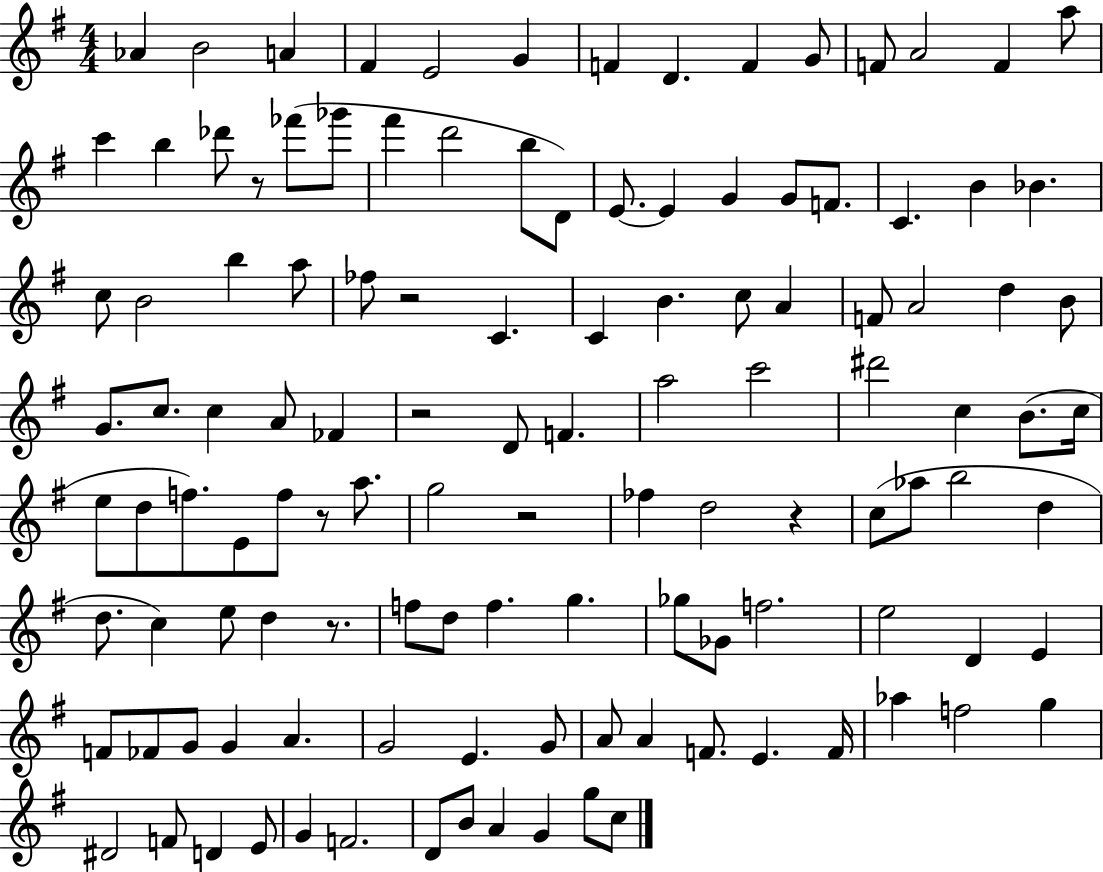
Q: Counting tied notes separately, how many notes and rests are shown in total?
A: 120